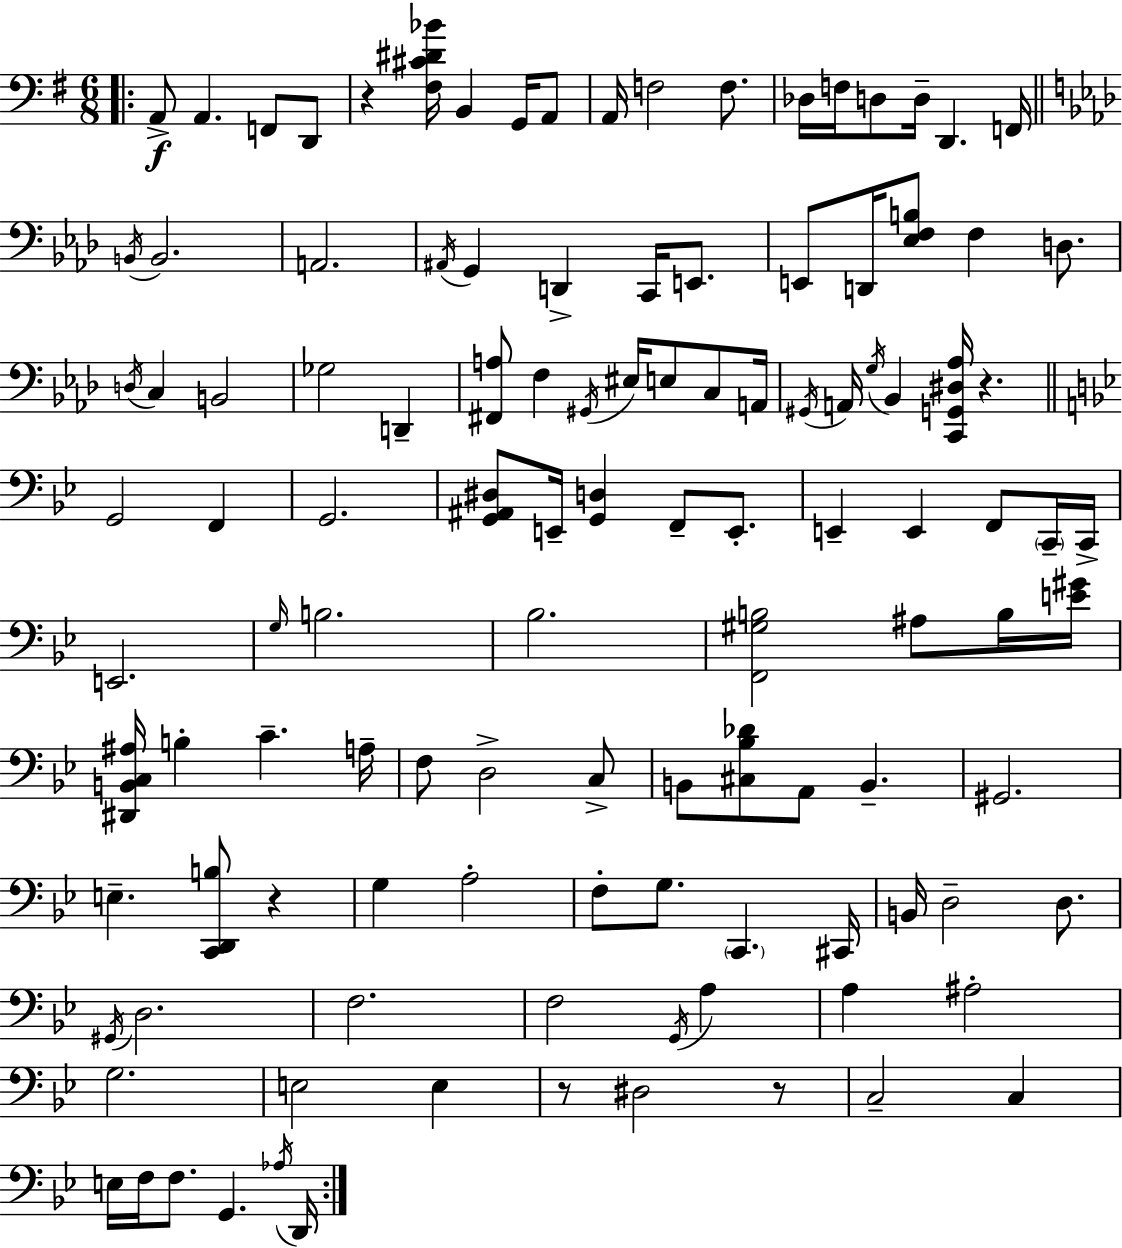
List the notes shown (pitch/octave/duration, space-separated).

A2/e A2/q. F2/e D2/e R/q [F#3,C#4,D#4,Bb4]/s B2/q G2/s A2/e A2/s F3/h F3/e. Db3/s F3/s D3/e D3/s D2/q. F2/s {B2/s} B2/h. A2/h. {A#2/s} G2/q D2/q C2/s E2/e. E2/e D2/s [Eb3,F3,B3]/e F3/q D3/e. {D3/s} C3/q B2/h Gb3/h D2/q [F#2,A3]/e F3/q {G#2/s} E#3/s E3/e C3/e A2/s {G#2/s} A2/s {G3/s} Bb2/q [C2,G2,D#3,Ab3]/s R/q. G2/h F2/q G2/h. [G2,A#2,D#3]/e E2/s [G2,D3]/q F2/e E2/e. E2/q E2/q F2/e C2/s C2/s E2/h. {G3/s} B3/h. Bb3/h. [F2,G#3,B3]/h A#3/e B3/s [E4,G#4]/s [D#2,B2,C3,A#3]/s B3/q C4/q. A3/s F3/e D3/h C3/e B2/e [C#3,Bb3,Db4]/e A2/e B2/q. G#2/h. E3/q. [C2,D2,B3]/e R/q G3/q A3/h F3/e G3/e. C2/q. C#2/s B2/s D3/h D3/e. {G#2/s} D3/h. F3/h. F3/h {G2/s} A3/q A3/q A#3/h G3/h. E3/h E3/q R/e D#3/h R/e C3/h C3/q E3/s F3/s F3/e. G2/q. {Ab3/s} D2/s